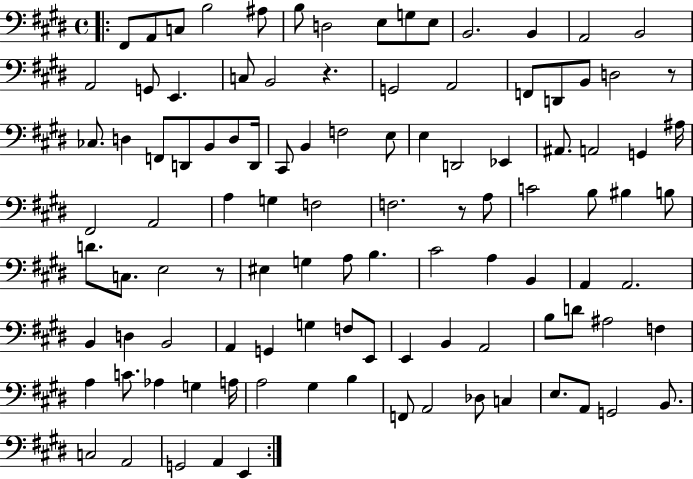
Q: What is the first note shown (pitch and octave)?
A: F#2